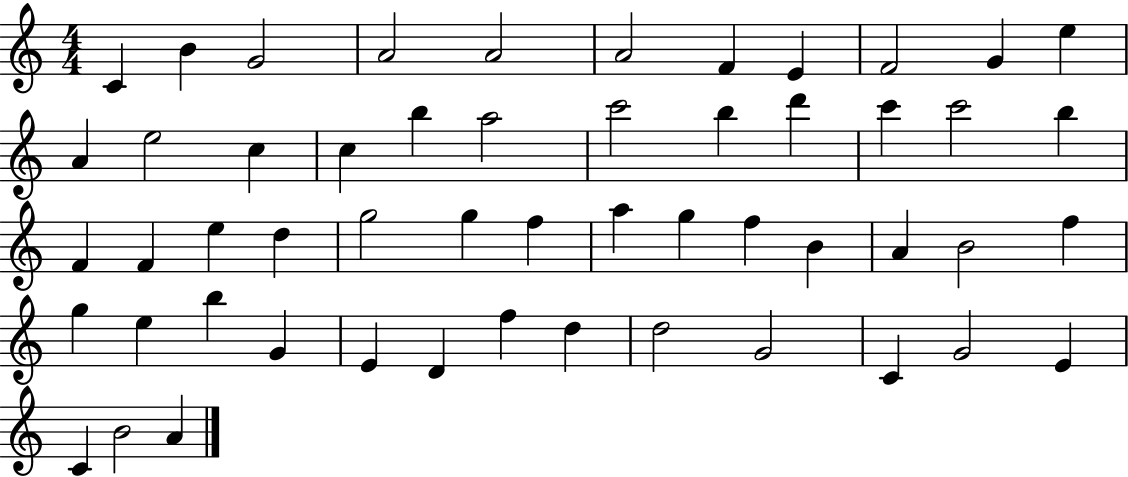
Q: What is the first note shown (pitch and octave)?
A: C4